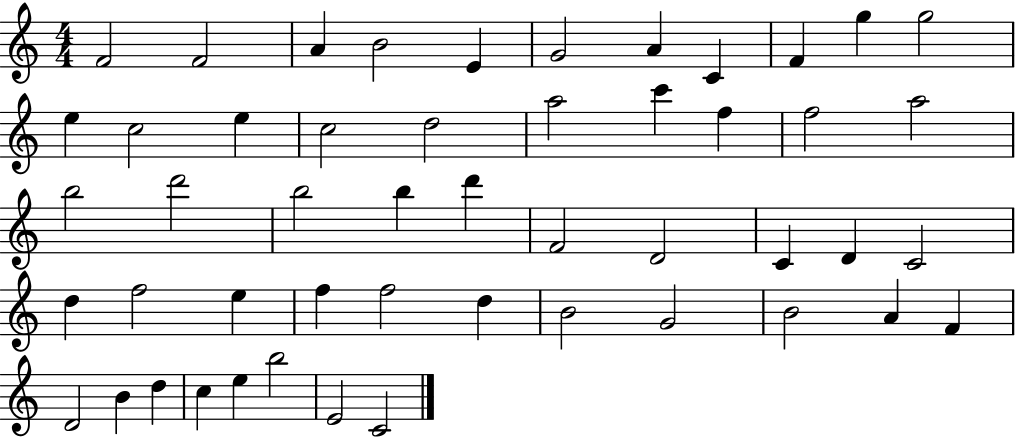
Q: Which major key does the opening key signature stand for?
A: C major